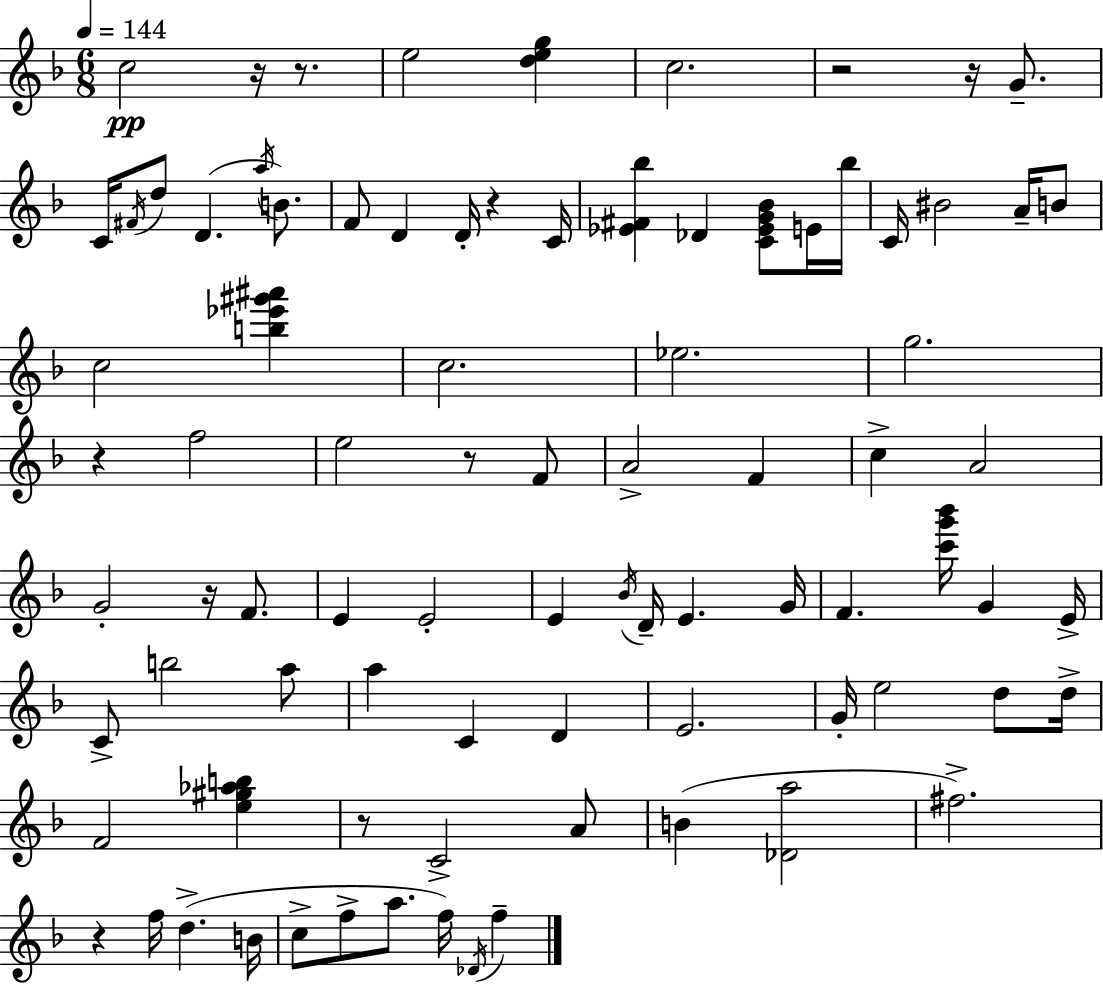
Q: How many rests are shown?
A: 10